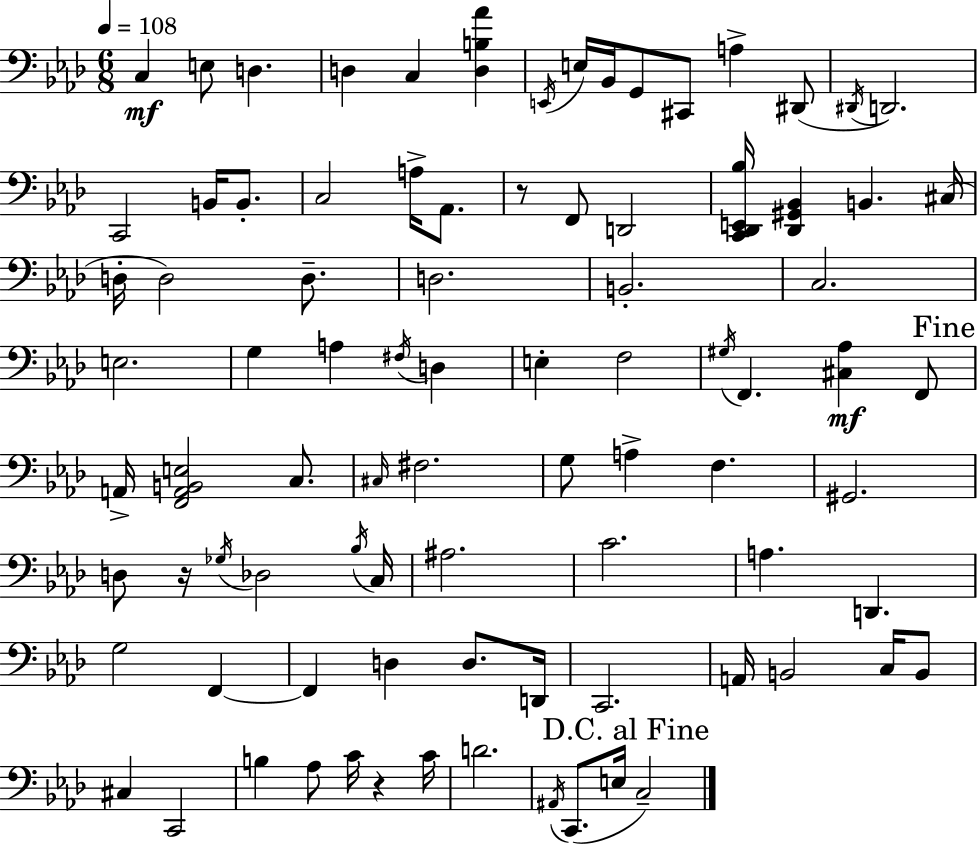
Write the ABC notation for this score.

X:1
T:
M:6/8
L:1/8
Q:1/4=108
K:Ab clef=bass
!mf!C,2 =E, =D,3 | =D,2 C,2 [=D,=B,A]2 | {/=E,,/2} =E,/2 B,,/2 G,, ^C,, !accent!=A,2 (^D,, | {/^D,,/2} =D,,6) |
C,,4 =B,,/2 .=B,,3/2 | C,4 !accent!=A,/2 _A,,3/2 | z F,, =D,,4 | [C,,D,,=E,,B,]/2 [D,,^G,,B,,]2 =B,,3 (^C,/2 |
.=D,/2 =D,4) !tenuto!=D,3/2 | =D,6 | .=B,,6 | C,6 |
=E,6 | G,2 =A,2 {/^F,/2} =D,2 | .=E,2 F,4 | {/^G,/2} F,,3 !mf![^C,A,]2 F,, "^Fine"|
!accent!=A,,/2 [F,,=A,,=B,,=E,]4 C,3/2 | {^C,/2} ^F,6 | G, !accent!=A,2 F,3 | ^G,,6 |
=D, z/2 {/_G,/2} _D,4 {/B,/2} C,/2 | ^A,6 | C6 | =A,3 =D,,3 |
G,4 F,,2- | F,,2 =D,2 =D,3/2 =D,,/2 | C,,6 | =A,,/2 =B,,4 C,/2 =B,, |
^C,2 =C,,4 | =B,2 A, C/2 z2 C/2 | =D6 | {/^A,,/2} (C,,3/2 =E,/2 !tenuto!C,4) "^D.C. al Fine"|]